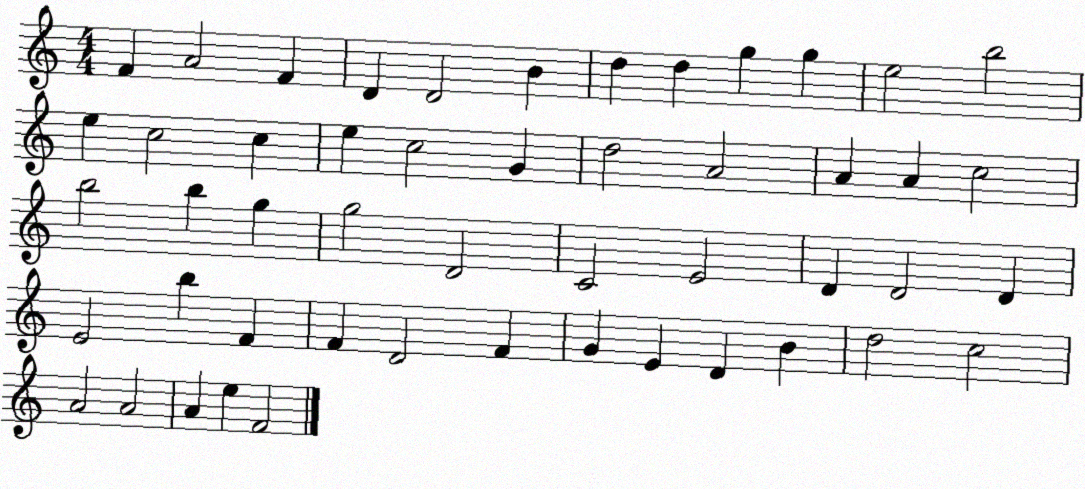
X:1
T:
M:4/4
L:1/8
K:C
F2 A4 F2 | D2 D4 B2 | d2 d2 g2 g2 | e4 b4 |
e2 c4 c2 | e2 c4 G2 | d4 A4 | A2 A2 c4 |
b4 b2 g2 | g4 D4 | C4 E4 | D2 D4 D2 |
E4 b2 F2 | F2 D4 F2 | G2 E2 D2 B2 | d4 c4 |
A4 A4 | A2 e2 F4 |]